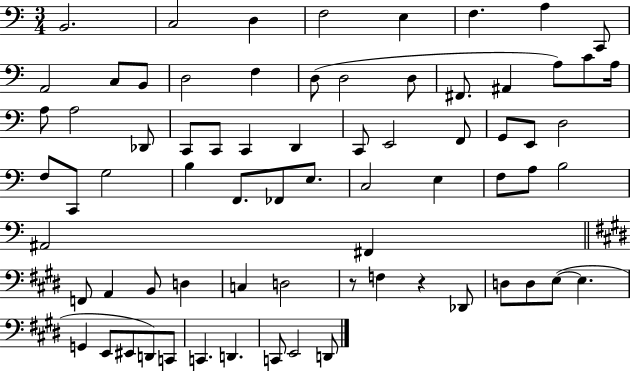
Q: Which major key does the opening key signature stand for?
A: C major